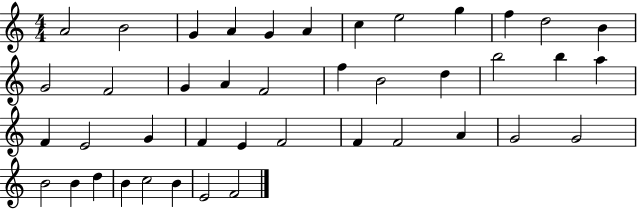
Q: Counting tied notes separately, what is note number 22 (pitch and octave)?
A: B5